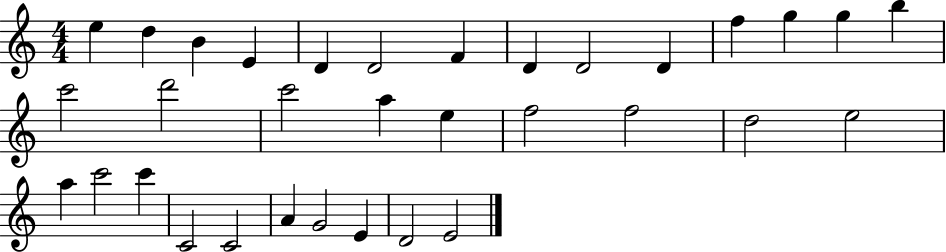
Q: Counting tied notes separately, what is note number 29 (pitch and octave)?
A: A4